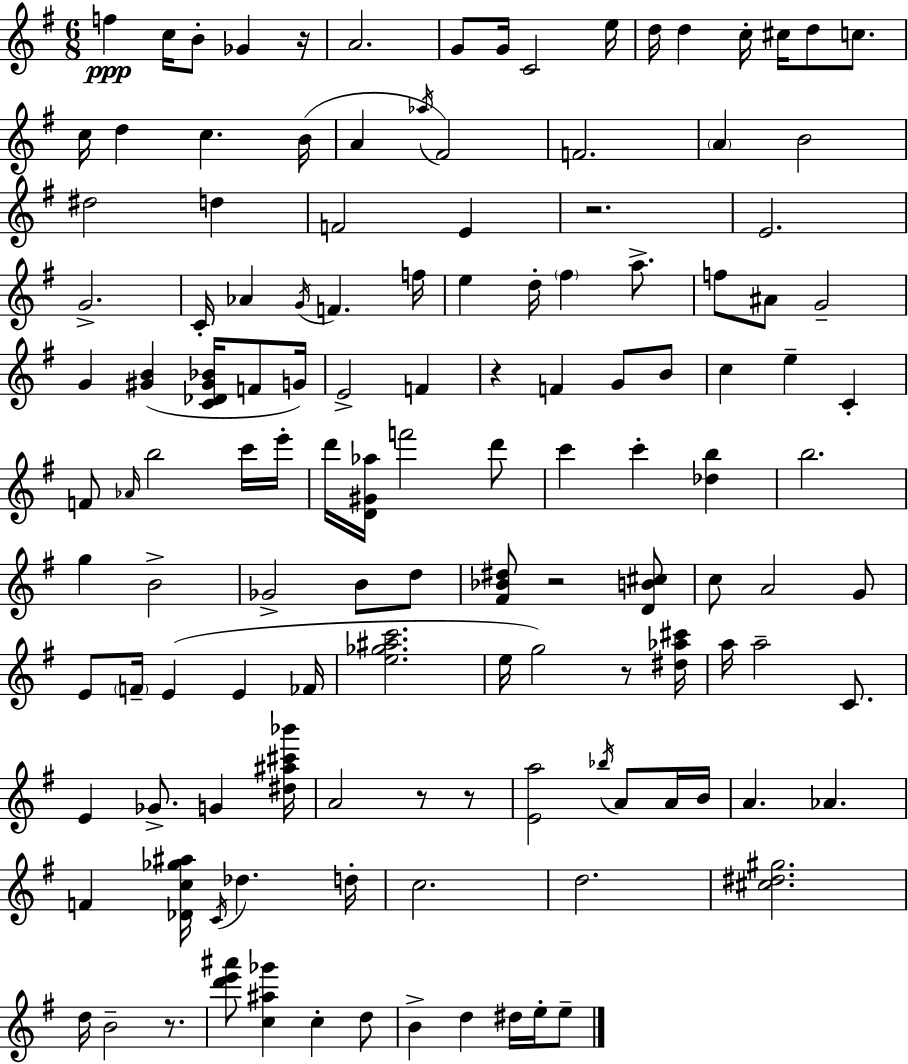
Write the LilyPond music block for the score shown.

{
  \clef treble
  \numericTimeSignature
  \time 6/8
  \key g \major
  f''4\ppp c''16 b'8-. ges'4 r16 | a'2. | g'8 g'16 c'2 e''16 | d''16 d''4 c''16-. cis''16 d''8 c''8. | \break c''16 d''4 c''4. b'16( | a'4 \acciaccatura { aes''16 } fis'2) | f'2. | \parenthesize a'4 b'2 | \break dis''2 d''4 | f'2 e'4 | r2. | e'2. | \break g'2.-> | c'16-. aes'4 \acciaccatura { g'16 } f'4. f''16 | e''4 d''16-. \parenthesize fis''4 a''8.-> | f''8 ais'8 g'2-- | \break g'4 <gis' b'>4( <c' des' gis' bes'>16 f'8 g'16) | e'2-> f'4 | r4 f'4 g'8 b'8 | c''4 e''4-- c'4-. | \break f'8 \grace { aes'16 } b''2 c'''16 e'''16-. | d'''16 <d' gis' aes''>16 f'''2 d'''8 | c'''4 c'''4-. <des'' b''>4 | b''2. | \break g''4 b'2-> | ges'2-> b'8 d''8 | <fis' bes' dis''>8 r2 <d' b' cis''>8 | c''8 a'2 g'8 | \break e'8 \parenthesize f'16-- e'4( e'4 fes'16 | <e'' ges'' ais'' c'''>2. | e''16 g''2) r8 <dis'' aes'' cis'''>16 | a''16 a''2-- c'8. | \break e'4 ges'8.-> g'4 <dis'' ais'' cis''' bes'''>16 | a'2 r8 r8 | <e' a''>2 \acciaccatura { bes''16 } a'8 a'16 b'16 | a'4. aes'4. | \break f'4 <des' c'' ges'' ais''>16 \acciaccatura { c'16 } des''4. d''16-. | c''2. | d''2. | <cis'' dis'' gis''>2. | \break d''16 b'2-- r8. | <d''' e''' ais'''>8 <c'' ais'' ges'''>4 c''4-. d''8 | b'4-> d''4 dis''16 e''16-. e''8-- | \bar "|."
}